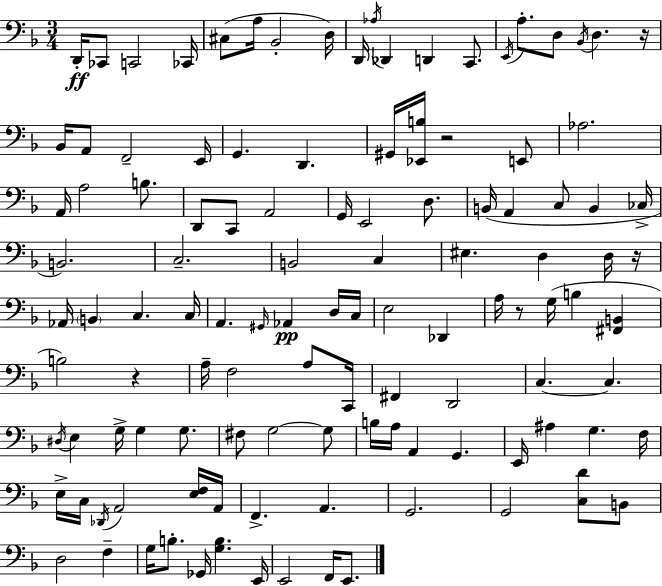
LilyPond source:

{
  \clef bass
  \numericTimeSignature
  \time 3/4
  \key f \major
  d,16-.\ff ces,8 c,2 ces,16 | cis8( a16 bes,2-. d16) | d,16 \acciaccatura { aes16 } des,4 d,4 c,8. | \acciaccatura { e,16 } a8.-. d8 \acciaccatura { bes,16 } d4. r16 | \break bes,16 a,8 f,2-- e,16 | g,4. d,4. | gis,16 <ees, b>16 r2 e,8 | aes2. | \break a,16 a2 b8. | d,8 c,8 a,2 | g,16 e,2 d8. | b,16( a,4 c8 b,4 ces16-> | \break b,2.) | c2.-- | b,2 c4 | eis4. d4 d16 r16 | \break aes,16 \parenthesize b,4 c4. c16 | a,4. \grace { gis,16 } aes,4\pp d16 c16 | e2 des,4 | a16 r8 g16( b4 <fis, b,>4 | \break b2) r4 | a16-- f2 a8 c,16 | fis,4 d,2 | c4.~ c4. | \break \acciaccatura { dis16 } e4 g16-> g4 g8. | fis8 g2~ g8 | b16 a16 a,4 g,4. | e,16 ais4 g4. f16 | \break e16-> c16 \acciaccatura { des,16 } a,2 <e f>16 a,16 | f,4.-> a,4. | g,2. | g,2 <c d'>8 b,8 | \break d2 f4-- | g16 b8.-. ges,16 <g b>4. e,16 | e,2 f,16 e,8. | \bar "|."
}